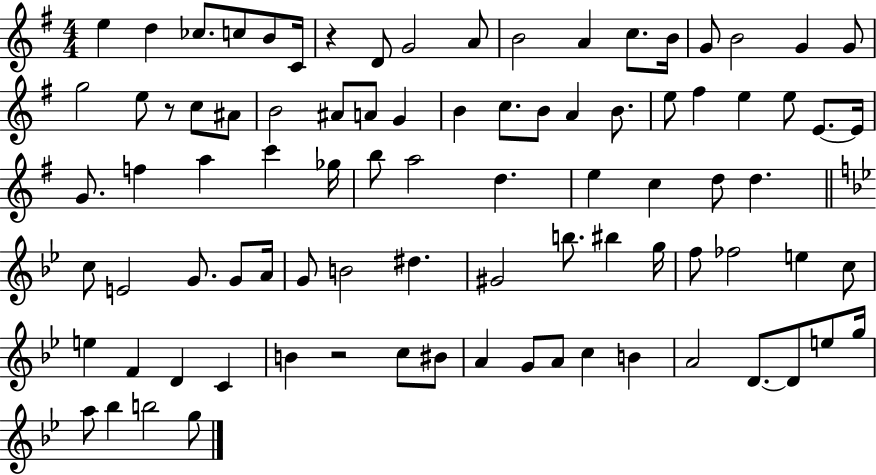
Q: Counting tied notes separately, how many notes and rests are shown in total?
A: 88